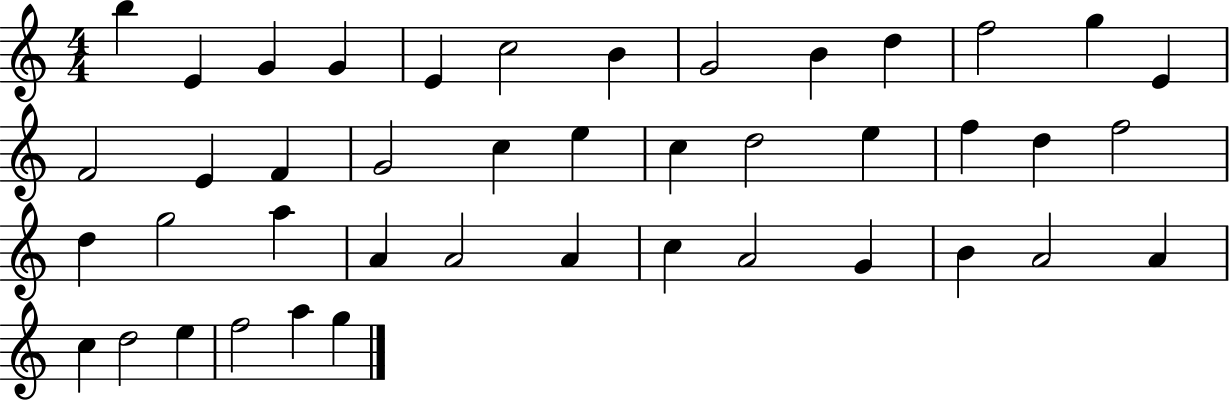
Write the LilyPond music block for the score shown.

{
  \clef treble
  \numericTimeSignature
  \time 4/4
  \key c \major
  b''4 e'4 g'4 g'4 | e'4 c''2 b'4 | g'2 b'4 d''4 | f''2 g''4 e'4 | \break f'2 e'4 f'4 | g'2 c''4 e''4 | c''4 d''2 e''4 | f''4 d''4 f''2 | \break d''4 g''2 a''4 | a'4 a'2 a'4 | c''4 a'2 g'4 | b'4 a'2 a'4 | \break c''4 d''2 e''4 | f''2 a''4 g''4 | \bar "|."
}